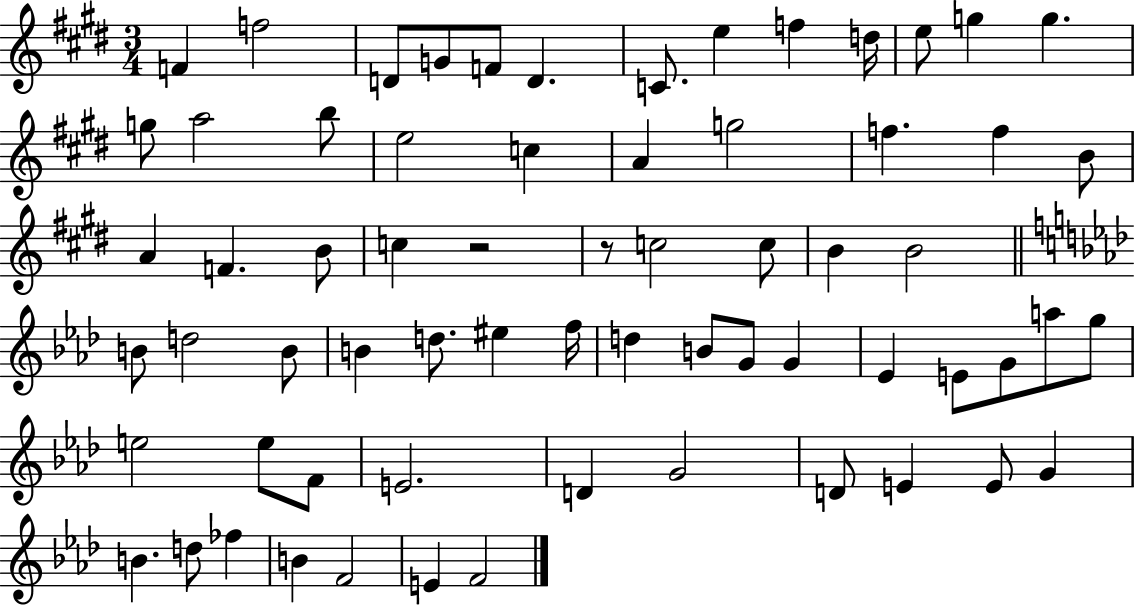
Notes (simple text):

F4/q F5/h D4/e G4/e F4/e D4/q. C4/e. E5/q F5/q D5/s E5/e G5/q G5/q. G5/e A5/h B5/e E5/h C5/q A4/q G5/h F5/q. F5/q B4/e A4/q F4/q. B4/e C5/q R/h R/e C5/h C5/e B4/q B4/h B4/e D5/h B4/e B4/q D5/e. E#5/q F5/s D5/q B4/e G4/e G4/q Eb4/q E4/e G4/e A5/e G5/e E5/h E5/e F4/e E4/h. D4/q G4/h D4/e E4/q E4/e G4/q B4/q. D5/e Fb5/q B4/q F4/h E4/q F4/h